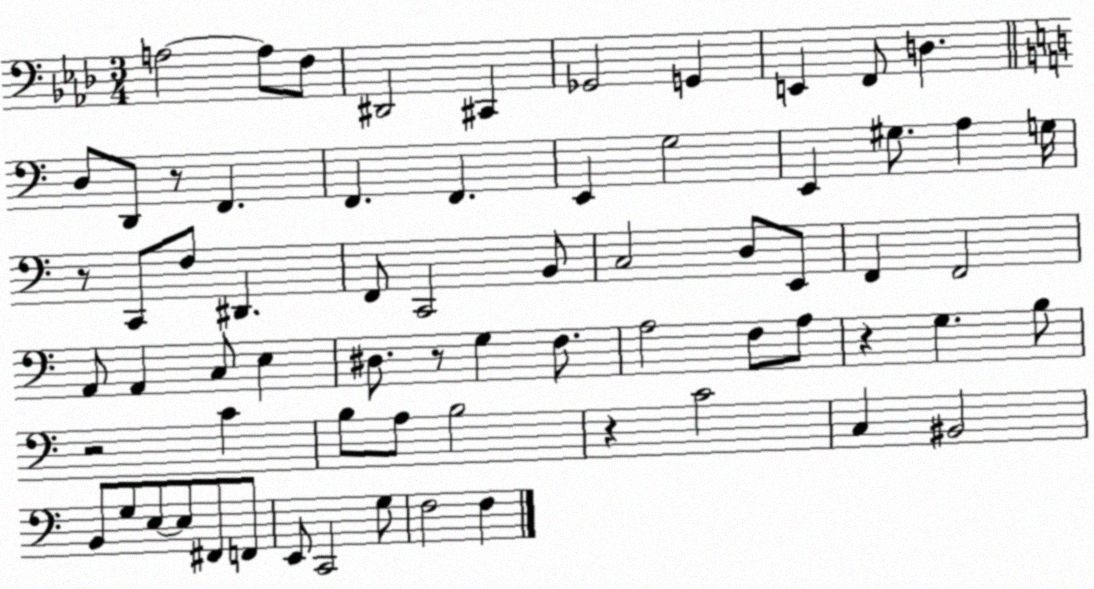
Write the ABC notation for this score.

X:1
T:
M:3/4
L:1/8
K:Ab clef=bass
=A,4- =A, F, | ^D,,4 ^C,,2 | _G,,4 =G,,2 | =E,,2 F,, =D,3 ||
K:C clef=bass
D, D,, z F,,3 | F,,3 F,,3 | E,,2 G,4 | E,,2 ^G,3/2 A,2 =G,/2 |
z C,, F, ^D,,3 | F,, C,,4 B,, | C,4 D, E,, | F,,2 F,,4 |
A,, A,,2 C, E,2 | ^D,3/2 z G,2 F,3/2 | A,4 F, A, | z2 G,3 B, |
z4 C2 | B, A, B,4 | z2 C4 | C,2 ^B,,4 |
B,, G, E,- E, ^F,, =F,, | E,, C,,4 G, | F,4 F,2 |]